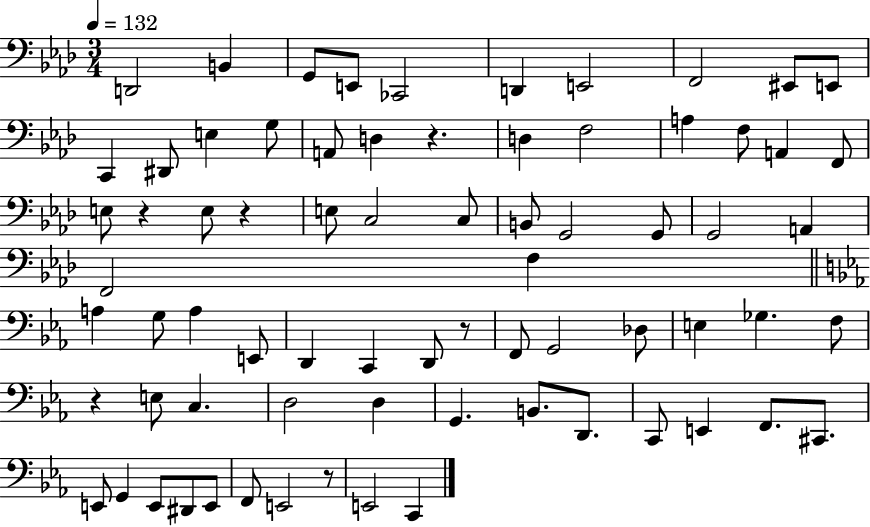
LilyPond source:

{
  \clef bass
  \numericTimeSignature
  \time 3/4
  \key aes \major
  \tempo 4 = 132
  d,2 b,4 | g,8 e,8 ces,2 | d,4 e,2 | f,2 eis,8 e,8 | \break c,4 dis,8 e4 g8 | a,8 d4 r4. | d4 f2 | a4 f8 a,4 f,8 | \break e8 r4 e8 r4 | e8 c2 c8 | b,8 g,2 g,8 | g,2 a,4 | \break f,2 f4 | \bar "||" \break \key ees \major a4 g8 a4 e,8 | d,4 c,4 d,8 r8 | f,8 g,2 des8 | e4 ges4. f8 | \break r4 e8 c4. | d2 d4 | g,4. b,8. d,8. | c,8 e,4 f,8. cis,8. | \break e,8 g,4 e,8 dis,8 e,8 | f,8 e,2 r8 | e,2 c,4 | \bar "|."
}